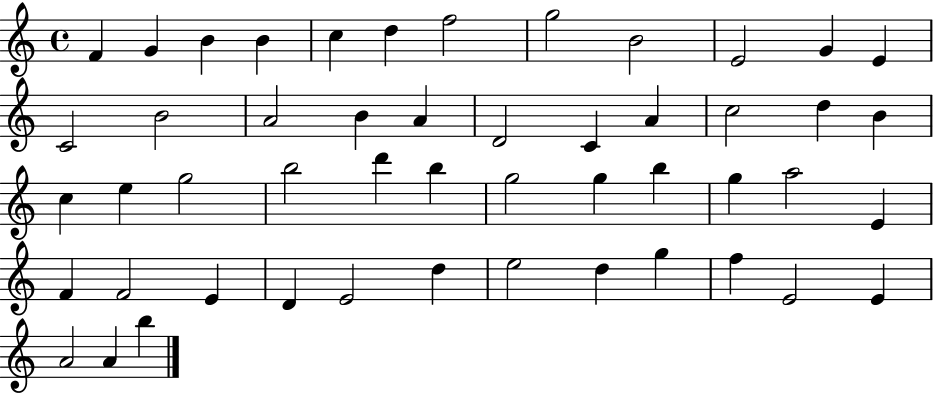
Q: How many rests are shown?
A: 0